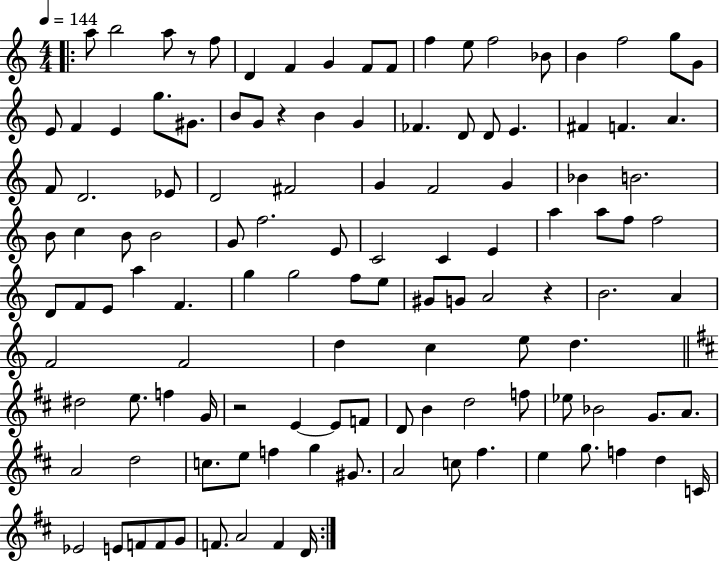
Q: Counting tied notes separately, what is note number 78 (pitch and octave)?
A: D#5